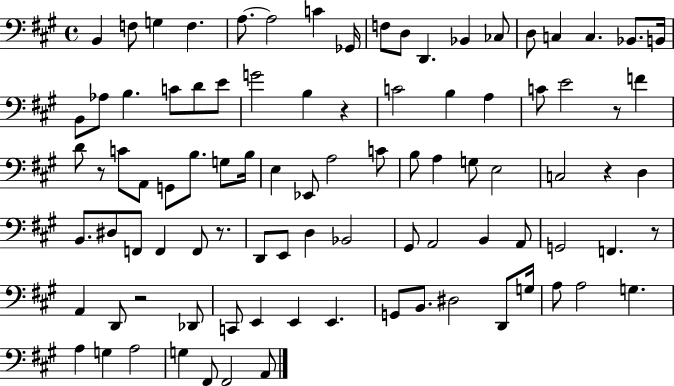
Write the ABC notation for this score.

X:1
T:
M:C
L:1/8
K:A clef=bass
B,,2 =F, =G,2 =F,3 | A,3/2- A,4 =C2 _G,,/2 | =F, D, D,,3 _B,,2 _C, | D, =C,2 =C,3 _B,,3/2 =B,,/2 |
B,, _A, B,3 =C D E | =G4 B,2 z2 | =C4 B,2 A,2 | =C E4 z =F2 |
D z =C A,, =G,, B,3/2 =G, B,/2 | E,2 _E,, A,4 =C | B, A,2 =G, E,4 | =C,4 z2 D,2 |
B,,3/2 ^D, =F,, =F,,2 =F,, z3/2 | D,, E,, D,2 _B,,4 | G,, A,,4 B,,2 A,, | =G,,4 =F,,3 z |
A,,2 D,, z4 _D,, | =C,, E,,2 E,,2 E,,3 | =G,, B,,3/2 ^D,4 =D,, =G,/2 | A, A,4 =G,3 |
A,2 =G,2 A,4 | =G,2 F,, F,,4 A,, |]